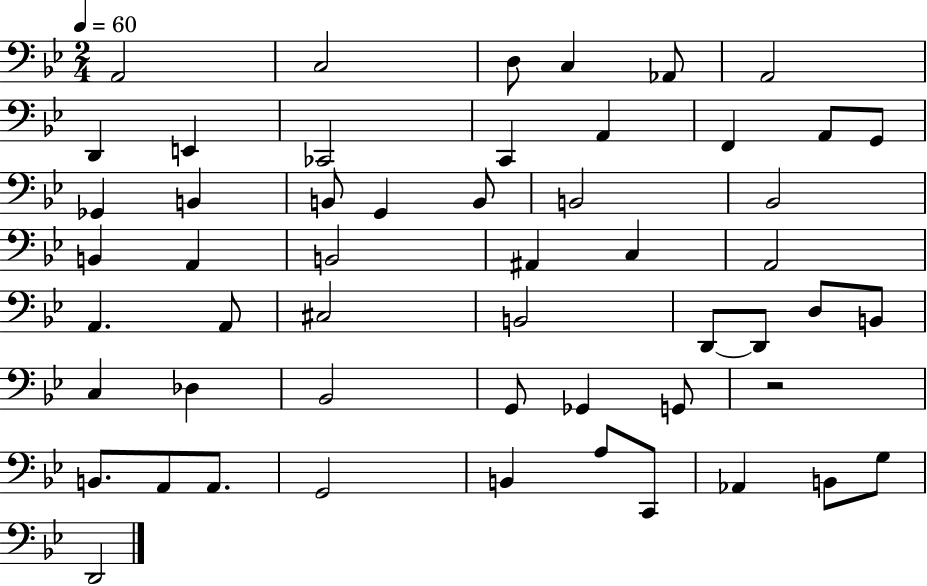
A2/h C3/h D3/e C3/q Ab2/e A2/h D2/q E2/q Cb2/h C2/q A2/q F2/q A2/e G2/e Gb2/q B2/q B2/e G2/q B2/e B2/h Bb2/h B2/q A2/q B2/h A#2/q C3/q A2/h A2/q. A2/e C#3/h B2/h D2/e D2/e D3/e B2/e C3/q Db3/q Bb2/h G2/e Gb2/q G2/e R/h B2/e. A2/e A2/e. G2/h B2/q A3/e C2/e Ab2/q B2/e G3/e D2/h